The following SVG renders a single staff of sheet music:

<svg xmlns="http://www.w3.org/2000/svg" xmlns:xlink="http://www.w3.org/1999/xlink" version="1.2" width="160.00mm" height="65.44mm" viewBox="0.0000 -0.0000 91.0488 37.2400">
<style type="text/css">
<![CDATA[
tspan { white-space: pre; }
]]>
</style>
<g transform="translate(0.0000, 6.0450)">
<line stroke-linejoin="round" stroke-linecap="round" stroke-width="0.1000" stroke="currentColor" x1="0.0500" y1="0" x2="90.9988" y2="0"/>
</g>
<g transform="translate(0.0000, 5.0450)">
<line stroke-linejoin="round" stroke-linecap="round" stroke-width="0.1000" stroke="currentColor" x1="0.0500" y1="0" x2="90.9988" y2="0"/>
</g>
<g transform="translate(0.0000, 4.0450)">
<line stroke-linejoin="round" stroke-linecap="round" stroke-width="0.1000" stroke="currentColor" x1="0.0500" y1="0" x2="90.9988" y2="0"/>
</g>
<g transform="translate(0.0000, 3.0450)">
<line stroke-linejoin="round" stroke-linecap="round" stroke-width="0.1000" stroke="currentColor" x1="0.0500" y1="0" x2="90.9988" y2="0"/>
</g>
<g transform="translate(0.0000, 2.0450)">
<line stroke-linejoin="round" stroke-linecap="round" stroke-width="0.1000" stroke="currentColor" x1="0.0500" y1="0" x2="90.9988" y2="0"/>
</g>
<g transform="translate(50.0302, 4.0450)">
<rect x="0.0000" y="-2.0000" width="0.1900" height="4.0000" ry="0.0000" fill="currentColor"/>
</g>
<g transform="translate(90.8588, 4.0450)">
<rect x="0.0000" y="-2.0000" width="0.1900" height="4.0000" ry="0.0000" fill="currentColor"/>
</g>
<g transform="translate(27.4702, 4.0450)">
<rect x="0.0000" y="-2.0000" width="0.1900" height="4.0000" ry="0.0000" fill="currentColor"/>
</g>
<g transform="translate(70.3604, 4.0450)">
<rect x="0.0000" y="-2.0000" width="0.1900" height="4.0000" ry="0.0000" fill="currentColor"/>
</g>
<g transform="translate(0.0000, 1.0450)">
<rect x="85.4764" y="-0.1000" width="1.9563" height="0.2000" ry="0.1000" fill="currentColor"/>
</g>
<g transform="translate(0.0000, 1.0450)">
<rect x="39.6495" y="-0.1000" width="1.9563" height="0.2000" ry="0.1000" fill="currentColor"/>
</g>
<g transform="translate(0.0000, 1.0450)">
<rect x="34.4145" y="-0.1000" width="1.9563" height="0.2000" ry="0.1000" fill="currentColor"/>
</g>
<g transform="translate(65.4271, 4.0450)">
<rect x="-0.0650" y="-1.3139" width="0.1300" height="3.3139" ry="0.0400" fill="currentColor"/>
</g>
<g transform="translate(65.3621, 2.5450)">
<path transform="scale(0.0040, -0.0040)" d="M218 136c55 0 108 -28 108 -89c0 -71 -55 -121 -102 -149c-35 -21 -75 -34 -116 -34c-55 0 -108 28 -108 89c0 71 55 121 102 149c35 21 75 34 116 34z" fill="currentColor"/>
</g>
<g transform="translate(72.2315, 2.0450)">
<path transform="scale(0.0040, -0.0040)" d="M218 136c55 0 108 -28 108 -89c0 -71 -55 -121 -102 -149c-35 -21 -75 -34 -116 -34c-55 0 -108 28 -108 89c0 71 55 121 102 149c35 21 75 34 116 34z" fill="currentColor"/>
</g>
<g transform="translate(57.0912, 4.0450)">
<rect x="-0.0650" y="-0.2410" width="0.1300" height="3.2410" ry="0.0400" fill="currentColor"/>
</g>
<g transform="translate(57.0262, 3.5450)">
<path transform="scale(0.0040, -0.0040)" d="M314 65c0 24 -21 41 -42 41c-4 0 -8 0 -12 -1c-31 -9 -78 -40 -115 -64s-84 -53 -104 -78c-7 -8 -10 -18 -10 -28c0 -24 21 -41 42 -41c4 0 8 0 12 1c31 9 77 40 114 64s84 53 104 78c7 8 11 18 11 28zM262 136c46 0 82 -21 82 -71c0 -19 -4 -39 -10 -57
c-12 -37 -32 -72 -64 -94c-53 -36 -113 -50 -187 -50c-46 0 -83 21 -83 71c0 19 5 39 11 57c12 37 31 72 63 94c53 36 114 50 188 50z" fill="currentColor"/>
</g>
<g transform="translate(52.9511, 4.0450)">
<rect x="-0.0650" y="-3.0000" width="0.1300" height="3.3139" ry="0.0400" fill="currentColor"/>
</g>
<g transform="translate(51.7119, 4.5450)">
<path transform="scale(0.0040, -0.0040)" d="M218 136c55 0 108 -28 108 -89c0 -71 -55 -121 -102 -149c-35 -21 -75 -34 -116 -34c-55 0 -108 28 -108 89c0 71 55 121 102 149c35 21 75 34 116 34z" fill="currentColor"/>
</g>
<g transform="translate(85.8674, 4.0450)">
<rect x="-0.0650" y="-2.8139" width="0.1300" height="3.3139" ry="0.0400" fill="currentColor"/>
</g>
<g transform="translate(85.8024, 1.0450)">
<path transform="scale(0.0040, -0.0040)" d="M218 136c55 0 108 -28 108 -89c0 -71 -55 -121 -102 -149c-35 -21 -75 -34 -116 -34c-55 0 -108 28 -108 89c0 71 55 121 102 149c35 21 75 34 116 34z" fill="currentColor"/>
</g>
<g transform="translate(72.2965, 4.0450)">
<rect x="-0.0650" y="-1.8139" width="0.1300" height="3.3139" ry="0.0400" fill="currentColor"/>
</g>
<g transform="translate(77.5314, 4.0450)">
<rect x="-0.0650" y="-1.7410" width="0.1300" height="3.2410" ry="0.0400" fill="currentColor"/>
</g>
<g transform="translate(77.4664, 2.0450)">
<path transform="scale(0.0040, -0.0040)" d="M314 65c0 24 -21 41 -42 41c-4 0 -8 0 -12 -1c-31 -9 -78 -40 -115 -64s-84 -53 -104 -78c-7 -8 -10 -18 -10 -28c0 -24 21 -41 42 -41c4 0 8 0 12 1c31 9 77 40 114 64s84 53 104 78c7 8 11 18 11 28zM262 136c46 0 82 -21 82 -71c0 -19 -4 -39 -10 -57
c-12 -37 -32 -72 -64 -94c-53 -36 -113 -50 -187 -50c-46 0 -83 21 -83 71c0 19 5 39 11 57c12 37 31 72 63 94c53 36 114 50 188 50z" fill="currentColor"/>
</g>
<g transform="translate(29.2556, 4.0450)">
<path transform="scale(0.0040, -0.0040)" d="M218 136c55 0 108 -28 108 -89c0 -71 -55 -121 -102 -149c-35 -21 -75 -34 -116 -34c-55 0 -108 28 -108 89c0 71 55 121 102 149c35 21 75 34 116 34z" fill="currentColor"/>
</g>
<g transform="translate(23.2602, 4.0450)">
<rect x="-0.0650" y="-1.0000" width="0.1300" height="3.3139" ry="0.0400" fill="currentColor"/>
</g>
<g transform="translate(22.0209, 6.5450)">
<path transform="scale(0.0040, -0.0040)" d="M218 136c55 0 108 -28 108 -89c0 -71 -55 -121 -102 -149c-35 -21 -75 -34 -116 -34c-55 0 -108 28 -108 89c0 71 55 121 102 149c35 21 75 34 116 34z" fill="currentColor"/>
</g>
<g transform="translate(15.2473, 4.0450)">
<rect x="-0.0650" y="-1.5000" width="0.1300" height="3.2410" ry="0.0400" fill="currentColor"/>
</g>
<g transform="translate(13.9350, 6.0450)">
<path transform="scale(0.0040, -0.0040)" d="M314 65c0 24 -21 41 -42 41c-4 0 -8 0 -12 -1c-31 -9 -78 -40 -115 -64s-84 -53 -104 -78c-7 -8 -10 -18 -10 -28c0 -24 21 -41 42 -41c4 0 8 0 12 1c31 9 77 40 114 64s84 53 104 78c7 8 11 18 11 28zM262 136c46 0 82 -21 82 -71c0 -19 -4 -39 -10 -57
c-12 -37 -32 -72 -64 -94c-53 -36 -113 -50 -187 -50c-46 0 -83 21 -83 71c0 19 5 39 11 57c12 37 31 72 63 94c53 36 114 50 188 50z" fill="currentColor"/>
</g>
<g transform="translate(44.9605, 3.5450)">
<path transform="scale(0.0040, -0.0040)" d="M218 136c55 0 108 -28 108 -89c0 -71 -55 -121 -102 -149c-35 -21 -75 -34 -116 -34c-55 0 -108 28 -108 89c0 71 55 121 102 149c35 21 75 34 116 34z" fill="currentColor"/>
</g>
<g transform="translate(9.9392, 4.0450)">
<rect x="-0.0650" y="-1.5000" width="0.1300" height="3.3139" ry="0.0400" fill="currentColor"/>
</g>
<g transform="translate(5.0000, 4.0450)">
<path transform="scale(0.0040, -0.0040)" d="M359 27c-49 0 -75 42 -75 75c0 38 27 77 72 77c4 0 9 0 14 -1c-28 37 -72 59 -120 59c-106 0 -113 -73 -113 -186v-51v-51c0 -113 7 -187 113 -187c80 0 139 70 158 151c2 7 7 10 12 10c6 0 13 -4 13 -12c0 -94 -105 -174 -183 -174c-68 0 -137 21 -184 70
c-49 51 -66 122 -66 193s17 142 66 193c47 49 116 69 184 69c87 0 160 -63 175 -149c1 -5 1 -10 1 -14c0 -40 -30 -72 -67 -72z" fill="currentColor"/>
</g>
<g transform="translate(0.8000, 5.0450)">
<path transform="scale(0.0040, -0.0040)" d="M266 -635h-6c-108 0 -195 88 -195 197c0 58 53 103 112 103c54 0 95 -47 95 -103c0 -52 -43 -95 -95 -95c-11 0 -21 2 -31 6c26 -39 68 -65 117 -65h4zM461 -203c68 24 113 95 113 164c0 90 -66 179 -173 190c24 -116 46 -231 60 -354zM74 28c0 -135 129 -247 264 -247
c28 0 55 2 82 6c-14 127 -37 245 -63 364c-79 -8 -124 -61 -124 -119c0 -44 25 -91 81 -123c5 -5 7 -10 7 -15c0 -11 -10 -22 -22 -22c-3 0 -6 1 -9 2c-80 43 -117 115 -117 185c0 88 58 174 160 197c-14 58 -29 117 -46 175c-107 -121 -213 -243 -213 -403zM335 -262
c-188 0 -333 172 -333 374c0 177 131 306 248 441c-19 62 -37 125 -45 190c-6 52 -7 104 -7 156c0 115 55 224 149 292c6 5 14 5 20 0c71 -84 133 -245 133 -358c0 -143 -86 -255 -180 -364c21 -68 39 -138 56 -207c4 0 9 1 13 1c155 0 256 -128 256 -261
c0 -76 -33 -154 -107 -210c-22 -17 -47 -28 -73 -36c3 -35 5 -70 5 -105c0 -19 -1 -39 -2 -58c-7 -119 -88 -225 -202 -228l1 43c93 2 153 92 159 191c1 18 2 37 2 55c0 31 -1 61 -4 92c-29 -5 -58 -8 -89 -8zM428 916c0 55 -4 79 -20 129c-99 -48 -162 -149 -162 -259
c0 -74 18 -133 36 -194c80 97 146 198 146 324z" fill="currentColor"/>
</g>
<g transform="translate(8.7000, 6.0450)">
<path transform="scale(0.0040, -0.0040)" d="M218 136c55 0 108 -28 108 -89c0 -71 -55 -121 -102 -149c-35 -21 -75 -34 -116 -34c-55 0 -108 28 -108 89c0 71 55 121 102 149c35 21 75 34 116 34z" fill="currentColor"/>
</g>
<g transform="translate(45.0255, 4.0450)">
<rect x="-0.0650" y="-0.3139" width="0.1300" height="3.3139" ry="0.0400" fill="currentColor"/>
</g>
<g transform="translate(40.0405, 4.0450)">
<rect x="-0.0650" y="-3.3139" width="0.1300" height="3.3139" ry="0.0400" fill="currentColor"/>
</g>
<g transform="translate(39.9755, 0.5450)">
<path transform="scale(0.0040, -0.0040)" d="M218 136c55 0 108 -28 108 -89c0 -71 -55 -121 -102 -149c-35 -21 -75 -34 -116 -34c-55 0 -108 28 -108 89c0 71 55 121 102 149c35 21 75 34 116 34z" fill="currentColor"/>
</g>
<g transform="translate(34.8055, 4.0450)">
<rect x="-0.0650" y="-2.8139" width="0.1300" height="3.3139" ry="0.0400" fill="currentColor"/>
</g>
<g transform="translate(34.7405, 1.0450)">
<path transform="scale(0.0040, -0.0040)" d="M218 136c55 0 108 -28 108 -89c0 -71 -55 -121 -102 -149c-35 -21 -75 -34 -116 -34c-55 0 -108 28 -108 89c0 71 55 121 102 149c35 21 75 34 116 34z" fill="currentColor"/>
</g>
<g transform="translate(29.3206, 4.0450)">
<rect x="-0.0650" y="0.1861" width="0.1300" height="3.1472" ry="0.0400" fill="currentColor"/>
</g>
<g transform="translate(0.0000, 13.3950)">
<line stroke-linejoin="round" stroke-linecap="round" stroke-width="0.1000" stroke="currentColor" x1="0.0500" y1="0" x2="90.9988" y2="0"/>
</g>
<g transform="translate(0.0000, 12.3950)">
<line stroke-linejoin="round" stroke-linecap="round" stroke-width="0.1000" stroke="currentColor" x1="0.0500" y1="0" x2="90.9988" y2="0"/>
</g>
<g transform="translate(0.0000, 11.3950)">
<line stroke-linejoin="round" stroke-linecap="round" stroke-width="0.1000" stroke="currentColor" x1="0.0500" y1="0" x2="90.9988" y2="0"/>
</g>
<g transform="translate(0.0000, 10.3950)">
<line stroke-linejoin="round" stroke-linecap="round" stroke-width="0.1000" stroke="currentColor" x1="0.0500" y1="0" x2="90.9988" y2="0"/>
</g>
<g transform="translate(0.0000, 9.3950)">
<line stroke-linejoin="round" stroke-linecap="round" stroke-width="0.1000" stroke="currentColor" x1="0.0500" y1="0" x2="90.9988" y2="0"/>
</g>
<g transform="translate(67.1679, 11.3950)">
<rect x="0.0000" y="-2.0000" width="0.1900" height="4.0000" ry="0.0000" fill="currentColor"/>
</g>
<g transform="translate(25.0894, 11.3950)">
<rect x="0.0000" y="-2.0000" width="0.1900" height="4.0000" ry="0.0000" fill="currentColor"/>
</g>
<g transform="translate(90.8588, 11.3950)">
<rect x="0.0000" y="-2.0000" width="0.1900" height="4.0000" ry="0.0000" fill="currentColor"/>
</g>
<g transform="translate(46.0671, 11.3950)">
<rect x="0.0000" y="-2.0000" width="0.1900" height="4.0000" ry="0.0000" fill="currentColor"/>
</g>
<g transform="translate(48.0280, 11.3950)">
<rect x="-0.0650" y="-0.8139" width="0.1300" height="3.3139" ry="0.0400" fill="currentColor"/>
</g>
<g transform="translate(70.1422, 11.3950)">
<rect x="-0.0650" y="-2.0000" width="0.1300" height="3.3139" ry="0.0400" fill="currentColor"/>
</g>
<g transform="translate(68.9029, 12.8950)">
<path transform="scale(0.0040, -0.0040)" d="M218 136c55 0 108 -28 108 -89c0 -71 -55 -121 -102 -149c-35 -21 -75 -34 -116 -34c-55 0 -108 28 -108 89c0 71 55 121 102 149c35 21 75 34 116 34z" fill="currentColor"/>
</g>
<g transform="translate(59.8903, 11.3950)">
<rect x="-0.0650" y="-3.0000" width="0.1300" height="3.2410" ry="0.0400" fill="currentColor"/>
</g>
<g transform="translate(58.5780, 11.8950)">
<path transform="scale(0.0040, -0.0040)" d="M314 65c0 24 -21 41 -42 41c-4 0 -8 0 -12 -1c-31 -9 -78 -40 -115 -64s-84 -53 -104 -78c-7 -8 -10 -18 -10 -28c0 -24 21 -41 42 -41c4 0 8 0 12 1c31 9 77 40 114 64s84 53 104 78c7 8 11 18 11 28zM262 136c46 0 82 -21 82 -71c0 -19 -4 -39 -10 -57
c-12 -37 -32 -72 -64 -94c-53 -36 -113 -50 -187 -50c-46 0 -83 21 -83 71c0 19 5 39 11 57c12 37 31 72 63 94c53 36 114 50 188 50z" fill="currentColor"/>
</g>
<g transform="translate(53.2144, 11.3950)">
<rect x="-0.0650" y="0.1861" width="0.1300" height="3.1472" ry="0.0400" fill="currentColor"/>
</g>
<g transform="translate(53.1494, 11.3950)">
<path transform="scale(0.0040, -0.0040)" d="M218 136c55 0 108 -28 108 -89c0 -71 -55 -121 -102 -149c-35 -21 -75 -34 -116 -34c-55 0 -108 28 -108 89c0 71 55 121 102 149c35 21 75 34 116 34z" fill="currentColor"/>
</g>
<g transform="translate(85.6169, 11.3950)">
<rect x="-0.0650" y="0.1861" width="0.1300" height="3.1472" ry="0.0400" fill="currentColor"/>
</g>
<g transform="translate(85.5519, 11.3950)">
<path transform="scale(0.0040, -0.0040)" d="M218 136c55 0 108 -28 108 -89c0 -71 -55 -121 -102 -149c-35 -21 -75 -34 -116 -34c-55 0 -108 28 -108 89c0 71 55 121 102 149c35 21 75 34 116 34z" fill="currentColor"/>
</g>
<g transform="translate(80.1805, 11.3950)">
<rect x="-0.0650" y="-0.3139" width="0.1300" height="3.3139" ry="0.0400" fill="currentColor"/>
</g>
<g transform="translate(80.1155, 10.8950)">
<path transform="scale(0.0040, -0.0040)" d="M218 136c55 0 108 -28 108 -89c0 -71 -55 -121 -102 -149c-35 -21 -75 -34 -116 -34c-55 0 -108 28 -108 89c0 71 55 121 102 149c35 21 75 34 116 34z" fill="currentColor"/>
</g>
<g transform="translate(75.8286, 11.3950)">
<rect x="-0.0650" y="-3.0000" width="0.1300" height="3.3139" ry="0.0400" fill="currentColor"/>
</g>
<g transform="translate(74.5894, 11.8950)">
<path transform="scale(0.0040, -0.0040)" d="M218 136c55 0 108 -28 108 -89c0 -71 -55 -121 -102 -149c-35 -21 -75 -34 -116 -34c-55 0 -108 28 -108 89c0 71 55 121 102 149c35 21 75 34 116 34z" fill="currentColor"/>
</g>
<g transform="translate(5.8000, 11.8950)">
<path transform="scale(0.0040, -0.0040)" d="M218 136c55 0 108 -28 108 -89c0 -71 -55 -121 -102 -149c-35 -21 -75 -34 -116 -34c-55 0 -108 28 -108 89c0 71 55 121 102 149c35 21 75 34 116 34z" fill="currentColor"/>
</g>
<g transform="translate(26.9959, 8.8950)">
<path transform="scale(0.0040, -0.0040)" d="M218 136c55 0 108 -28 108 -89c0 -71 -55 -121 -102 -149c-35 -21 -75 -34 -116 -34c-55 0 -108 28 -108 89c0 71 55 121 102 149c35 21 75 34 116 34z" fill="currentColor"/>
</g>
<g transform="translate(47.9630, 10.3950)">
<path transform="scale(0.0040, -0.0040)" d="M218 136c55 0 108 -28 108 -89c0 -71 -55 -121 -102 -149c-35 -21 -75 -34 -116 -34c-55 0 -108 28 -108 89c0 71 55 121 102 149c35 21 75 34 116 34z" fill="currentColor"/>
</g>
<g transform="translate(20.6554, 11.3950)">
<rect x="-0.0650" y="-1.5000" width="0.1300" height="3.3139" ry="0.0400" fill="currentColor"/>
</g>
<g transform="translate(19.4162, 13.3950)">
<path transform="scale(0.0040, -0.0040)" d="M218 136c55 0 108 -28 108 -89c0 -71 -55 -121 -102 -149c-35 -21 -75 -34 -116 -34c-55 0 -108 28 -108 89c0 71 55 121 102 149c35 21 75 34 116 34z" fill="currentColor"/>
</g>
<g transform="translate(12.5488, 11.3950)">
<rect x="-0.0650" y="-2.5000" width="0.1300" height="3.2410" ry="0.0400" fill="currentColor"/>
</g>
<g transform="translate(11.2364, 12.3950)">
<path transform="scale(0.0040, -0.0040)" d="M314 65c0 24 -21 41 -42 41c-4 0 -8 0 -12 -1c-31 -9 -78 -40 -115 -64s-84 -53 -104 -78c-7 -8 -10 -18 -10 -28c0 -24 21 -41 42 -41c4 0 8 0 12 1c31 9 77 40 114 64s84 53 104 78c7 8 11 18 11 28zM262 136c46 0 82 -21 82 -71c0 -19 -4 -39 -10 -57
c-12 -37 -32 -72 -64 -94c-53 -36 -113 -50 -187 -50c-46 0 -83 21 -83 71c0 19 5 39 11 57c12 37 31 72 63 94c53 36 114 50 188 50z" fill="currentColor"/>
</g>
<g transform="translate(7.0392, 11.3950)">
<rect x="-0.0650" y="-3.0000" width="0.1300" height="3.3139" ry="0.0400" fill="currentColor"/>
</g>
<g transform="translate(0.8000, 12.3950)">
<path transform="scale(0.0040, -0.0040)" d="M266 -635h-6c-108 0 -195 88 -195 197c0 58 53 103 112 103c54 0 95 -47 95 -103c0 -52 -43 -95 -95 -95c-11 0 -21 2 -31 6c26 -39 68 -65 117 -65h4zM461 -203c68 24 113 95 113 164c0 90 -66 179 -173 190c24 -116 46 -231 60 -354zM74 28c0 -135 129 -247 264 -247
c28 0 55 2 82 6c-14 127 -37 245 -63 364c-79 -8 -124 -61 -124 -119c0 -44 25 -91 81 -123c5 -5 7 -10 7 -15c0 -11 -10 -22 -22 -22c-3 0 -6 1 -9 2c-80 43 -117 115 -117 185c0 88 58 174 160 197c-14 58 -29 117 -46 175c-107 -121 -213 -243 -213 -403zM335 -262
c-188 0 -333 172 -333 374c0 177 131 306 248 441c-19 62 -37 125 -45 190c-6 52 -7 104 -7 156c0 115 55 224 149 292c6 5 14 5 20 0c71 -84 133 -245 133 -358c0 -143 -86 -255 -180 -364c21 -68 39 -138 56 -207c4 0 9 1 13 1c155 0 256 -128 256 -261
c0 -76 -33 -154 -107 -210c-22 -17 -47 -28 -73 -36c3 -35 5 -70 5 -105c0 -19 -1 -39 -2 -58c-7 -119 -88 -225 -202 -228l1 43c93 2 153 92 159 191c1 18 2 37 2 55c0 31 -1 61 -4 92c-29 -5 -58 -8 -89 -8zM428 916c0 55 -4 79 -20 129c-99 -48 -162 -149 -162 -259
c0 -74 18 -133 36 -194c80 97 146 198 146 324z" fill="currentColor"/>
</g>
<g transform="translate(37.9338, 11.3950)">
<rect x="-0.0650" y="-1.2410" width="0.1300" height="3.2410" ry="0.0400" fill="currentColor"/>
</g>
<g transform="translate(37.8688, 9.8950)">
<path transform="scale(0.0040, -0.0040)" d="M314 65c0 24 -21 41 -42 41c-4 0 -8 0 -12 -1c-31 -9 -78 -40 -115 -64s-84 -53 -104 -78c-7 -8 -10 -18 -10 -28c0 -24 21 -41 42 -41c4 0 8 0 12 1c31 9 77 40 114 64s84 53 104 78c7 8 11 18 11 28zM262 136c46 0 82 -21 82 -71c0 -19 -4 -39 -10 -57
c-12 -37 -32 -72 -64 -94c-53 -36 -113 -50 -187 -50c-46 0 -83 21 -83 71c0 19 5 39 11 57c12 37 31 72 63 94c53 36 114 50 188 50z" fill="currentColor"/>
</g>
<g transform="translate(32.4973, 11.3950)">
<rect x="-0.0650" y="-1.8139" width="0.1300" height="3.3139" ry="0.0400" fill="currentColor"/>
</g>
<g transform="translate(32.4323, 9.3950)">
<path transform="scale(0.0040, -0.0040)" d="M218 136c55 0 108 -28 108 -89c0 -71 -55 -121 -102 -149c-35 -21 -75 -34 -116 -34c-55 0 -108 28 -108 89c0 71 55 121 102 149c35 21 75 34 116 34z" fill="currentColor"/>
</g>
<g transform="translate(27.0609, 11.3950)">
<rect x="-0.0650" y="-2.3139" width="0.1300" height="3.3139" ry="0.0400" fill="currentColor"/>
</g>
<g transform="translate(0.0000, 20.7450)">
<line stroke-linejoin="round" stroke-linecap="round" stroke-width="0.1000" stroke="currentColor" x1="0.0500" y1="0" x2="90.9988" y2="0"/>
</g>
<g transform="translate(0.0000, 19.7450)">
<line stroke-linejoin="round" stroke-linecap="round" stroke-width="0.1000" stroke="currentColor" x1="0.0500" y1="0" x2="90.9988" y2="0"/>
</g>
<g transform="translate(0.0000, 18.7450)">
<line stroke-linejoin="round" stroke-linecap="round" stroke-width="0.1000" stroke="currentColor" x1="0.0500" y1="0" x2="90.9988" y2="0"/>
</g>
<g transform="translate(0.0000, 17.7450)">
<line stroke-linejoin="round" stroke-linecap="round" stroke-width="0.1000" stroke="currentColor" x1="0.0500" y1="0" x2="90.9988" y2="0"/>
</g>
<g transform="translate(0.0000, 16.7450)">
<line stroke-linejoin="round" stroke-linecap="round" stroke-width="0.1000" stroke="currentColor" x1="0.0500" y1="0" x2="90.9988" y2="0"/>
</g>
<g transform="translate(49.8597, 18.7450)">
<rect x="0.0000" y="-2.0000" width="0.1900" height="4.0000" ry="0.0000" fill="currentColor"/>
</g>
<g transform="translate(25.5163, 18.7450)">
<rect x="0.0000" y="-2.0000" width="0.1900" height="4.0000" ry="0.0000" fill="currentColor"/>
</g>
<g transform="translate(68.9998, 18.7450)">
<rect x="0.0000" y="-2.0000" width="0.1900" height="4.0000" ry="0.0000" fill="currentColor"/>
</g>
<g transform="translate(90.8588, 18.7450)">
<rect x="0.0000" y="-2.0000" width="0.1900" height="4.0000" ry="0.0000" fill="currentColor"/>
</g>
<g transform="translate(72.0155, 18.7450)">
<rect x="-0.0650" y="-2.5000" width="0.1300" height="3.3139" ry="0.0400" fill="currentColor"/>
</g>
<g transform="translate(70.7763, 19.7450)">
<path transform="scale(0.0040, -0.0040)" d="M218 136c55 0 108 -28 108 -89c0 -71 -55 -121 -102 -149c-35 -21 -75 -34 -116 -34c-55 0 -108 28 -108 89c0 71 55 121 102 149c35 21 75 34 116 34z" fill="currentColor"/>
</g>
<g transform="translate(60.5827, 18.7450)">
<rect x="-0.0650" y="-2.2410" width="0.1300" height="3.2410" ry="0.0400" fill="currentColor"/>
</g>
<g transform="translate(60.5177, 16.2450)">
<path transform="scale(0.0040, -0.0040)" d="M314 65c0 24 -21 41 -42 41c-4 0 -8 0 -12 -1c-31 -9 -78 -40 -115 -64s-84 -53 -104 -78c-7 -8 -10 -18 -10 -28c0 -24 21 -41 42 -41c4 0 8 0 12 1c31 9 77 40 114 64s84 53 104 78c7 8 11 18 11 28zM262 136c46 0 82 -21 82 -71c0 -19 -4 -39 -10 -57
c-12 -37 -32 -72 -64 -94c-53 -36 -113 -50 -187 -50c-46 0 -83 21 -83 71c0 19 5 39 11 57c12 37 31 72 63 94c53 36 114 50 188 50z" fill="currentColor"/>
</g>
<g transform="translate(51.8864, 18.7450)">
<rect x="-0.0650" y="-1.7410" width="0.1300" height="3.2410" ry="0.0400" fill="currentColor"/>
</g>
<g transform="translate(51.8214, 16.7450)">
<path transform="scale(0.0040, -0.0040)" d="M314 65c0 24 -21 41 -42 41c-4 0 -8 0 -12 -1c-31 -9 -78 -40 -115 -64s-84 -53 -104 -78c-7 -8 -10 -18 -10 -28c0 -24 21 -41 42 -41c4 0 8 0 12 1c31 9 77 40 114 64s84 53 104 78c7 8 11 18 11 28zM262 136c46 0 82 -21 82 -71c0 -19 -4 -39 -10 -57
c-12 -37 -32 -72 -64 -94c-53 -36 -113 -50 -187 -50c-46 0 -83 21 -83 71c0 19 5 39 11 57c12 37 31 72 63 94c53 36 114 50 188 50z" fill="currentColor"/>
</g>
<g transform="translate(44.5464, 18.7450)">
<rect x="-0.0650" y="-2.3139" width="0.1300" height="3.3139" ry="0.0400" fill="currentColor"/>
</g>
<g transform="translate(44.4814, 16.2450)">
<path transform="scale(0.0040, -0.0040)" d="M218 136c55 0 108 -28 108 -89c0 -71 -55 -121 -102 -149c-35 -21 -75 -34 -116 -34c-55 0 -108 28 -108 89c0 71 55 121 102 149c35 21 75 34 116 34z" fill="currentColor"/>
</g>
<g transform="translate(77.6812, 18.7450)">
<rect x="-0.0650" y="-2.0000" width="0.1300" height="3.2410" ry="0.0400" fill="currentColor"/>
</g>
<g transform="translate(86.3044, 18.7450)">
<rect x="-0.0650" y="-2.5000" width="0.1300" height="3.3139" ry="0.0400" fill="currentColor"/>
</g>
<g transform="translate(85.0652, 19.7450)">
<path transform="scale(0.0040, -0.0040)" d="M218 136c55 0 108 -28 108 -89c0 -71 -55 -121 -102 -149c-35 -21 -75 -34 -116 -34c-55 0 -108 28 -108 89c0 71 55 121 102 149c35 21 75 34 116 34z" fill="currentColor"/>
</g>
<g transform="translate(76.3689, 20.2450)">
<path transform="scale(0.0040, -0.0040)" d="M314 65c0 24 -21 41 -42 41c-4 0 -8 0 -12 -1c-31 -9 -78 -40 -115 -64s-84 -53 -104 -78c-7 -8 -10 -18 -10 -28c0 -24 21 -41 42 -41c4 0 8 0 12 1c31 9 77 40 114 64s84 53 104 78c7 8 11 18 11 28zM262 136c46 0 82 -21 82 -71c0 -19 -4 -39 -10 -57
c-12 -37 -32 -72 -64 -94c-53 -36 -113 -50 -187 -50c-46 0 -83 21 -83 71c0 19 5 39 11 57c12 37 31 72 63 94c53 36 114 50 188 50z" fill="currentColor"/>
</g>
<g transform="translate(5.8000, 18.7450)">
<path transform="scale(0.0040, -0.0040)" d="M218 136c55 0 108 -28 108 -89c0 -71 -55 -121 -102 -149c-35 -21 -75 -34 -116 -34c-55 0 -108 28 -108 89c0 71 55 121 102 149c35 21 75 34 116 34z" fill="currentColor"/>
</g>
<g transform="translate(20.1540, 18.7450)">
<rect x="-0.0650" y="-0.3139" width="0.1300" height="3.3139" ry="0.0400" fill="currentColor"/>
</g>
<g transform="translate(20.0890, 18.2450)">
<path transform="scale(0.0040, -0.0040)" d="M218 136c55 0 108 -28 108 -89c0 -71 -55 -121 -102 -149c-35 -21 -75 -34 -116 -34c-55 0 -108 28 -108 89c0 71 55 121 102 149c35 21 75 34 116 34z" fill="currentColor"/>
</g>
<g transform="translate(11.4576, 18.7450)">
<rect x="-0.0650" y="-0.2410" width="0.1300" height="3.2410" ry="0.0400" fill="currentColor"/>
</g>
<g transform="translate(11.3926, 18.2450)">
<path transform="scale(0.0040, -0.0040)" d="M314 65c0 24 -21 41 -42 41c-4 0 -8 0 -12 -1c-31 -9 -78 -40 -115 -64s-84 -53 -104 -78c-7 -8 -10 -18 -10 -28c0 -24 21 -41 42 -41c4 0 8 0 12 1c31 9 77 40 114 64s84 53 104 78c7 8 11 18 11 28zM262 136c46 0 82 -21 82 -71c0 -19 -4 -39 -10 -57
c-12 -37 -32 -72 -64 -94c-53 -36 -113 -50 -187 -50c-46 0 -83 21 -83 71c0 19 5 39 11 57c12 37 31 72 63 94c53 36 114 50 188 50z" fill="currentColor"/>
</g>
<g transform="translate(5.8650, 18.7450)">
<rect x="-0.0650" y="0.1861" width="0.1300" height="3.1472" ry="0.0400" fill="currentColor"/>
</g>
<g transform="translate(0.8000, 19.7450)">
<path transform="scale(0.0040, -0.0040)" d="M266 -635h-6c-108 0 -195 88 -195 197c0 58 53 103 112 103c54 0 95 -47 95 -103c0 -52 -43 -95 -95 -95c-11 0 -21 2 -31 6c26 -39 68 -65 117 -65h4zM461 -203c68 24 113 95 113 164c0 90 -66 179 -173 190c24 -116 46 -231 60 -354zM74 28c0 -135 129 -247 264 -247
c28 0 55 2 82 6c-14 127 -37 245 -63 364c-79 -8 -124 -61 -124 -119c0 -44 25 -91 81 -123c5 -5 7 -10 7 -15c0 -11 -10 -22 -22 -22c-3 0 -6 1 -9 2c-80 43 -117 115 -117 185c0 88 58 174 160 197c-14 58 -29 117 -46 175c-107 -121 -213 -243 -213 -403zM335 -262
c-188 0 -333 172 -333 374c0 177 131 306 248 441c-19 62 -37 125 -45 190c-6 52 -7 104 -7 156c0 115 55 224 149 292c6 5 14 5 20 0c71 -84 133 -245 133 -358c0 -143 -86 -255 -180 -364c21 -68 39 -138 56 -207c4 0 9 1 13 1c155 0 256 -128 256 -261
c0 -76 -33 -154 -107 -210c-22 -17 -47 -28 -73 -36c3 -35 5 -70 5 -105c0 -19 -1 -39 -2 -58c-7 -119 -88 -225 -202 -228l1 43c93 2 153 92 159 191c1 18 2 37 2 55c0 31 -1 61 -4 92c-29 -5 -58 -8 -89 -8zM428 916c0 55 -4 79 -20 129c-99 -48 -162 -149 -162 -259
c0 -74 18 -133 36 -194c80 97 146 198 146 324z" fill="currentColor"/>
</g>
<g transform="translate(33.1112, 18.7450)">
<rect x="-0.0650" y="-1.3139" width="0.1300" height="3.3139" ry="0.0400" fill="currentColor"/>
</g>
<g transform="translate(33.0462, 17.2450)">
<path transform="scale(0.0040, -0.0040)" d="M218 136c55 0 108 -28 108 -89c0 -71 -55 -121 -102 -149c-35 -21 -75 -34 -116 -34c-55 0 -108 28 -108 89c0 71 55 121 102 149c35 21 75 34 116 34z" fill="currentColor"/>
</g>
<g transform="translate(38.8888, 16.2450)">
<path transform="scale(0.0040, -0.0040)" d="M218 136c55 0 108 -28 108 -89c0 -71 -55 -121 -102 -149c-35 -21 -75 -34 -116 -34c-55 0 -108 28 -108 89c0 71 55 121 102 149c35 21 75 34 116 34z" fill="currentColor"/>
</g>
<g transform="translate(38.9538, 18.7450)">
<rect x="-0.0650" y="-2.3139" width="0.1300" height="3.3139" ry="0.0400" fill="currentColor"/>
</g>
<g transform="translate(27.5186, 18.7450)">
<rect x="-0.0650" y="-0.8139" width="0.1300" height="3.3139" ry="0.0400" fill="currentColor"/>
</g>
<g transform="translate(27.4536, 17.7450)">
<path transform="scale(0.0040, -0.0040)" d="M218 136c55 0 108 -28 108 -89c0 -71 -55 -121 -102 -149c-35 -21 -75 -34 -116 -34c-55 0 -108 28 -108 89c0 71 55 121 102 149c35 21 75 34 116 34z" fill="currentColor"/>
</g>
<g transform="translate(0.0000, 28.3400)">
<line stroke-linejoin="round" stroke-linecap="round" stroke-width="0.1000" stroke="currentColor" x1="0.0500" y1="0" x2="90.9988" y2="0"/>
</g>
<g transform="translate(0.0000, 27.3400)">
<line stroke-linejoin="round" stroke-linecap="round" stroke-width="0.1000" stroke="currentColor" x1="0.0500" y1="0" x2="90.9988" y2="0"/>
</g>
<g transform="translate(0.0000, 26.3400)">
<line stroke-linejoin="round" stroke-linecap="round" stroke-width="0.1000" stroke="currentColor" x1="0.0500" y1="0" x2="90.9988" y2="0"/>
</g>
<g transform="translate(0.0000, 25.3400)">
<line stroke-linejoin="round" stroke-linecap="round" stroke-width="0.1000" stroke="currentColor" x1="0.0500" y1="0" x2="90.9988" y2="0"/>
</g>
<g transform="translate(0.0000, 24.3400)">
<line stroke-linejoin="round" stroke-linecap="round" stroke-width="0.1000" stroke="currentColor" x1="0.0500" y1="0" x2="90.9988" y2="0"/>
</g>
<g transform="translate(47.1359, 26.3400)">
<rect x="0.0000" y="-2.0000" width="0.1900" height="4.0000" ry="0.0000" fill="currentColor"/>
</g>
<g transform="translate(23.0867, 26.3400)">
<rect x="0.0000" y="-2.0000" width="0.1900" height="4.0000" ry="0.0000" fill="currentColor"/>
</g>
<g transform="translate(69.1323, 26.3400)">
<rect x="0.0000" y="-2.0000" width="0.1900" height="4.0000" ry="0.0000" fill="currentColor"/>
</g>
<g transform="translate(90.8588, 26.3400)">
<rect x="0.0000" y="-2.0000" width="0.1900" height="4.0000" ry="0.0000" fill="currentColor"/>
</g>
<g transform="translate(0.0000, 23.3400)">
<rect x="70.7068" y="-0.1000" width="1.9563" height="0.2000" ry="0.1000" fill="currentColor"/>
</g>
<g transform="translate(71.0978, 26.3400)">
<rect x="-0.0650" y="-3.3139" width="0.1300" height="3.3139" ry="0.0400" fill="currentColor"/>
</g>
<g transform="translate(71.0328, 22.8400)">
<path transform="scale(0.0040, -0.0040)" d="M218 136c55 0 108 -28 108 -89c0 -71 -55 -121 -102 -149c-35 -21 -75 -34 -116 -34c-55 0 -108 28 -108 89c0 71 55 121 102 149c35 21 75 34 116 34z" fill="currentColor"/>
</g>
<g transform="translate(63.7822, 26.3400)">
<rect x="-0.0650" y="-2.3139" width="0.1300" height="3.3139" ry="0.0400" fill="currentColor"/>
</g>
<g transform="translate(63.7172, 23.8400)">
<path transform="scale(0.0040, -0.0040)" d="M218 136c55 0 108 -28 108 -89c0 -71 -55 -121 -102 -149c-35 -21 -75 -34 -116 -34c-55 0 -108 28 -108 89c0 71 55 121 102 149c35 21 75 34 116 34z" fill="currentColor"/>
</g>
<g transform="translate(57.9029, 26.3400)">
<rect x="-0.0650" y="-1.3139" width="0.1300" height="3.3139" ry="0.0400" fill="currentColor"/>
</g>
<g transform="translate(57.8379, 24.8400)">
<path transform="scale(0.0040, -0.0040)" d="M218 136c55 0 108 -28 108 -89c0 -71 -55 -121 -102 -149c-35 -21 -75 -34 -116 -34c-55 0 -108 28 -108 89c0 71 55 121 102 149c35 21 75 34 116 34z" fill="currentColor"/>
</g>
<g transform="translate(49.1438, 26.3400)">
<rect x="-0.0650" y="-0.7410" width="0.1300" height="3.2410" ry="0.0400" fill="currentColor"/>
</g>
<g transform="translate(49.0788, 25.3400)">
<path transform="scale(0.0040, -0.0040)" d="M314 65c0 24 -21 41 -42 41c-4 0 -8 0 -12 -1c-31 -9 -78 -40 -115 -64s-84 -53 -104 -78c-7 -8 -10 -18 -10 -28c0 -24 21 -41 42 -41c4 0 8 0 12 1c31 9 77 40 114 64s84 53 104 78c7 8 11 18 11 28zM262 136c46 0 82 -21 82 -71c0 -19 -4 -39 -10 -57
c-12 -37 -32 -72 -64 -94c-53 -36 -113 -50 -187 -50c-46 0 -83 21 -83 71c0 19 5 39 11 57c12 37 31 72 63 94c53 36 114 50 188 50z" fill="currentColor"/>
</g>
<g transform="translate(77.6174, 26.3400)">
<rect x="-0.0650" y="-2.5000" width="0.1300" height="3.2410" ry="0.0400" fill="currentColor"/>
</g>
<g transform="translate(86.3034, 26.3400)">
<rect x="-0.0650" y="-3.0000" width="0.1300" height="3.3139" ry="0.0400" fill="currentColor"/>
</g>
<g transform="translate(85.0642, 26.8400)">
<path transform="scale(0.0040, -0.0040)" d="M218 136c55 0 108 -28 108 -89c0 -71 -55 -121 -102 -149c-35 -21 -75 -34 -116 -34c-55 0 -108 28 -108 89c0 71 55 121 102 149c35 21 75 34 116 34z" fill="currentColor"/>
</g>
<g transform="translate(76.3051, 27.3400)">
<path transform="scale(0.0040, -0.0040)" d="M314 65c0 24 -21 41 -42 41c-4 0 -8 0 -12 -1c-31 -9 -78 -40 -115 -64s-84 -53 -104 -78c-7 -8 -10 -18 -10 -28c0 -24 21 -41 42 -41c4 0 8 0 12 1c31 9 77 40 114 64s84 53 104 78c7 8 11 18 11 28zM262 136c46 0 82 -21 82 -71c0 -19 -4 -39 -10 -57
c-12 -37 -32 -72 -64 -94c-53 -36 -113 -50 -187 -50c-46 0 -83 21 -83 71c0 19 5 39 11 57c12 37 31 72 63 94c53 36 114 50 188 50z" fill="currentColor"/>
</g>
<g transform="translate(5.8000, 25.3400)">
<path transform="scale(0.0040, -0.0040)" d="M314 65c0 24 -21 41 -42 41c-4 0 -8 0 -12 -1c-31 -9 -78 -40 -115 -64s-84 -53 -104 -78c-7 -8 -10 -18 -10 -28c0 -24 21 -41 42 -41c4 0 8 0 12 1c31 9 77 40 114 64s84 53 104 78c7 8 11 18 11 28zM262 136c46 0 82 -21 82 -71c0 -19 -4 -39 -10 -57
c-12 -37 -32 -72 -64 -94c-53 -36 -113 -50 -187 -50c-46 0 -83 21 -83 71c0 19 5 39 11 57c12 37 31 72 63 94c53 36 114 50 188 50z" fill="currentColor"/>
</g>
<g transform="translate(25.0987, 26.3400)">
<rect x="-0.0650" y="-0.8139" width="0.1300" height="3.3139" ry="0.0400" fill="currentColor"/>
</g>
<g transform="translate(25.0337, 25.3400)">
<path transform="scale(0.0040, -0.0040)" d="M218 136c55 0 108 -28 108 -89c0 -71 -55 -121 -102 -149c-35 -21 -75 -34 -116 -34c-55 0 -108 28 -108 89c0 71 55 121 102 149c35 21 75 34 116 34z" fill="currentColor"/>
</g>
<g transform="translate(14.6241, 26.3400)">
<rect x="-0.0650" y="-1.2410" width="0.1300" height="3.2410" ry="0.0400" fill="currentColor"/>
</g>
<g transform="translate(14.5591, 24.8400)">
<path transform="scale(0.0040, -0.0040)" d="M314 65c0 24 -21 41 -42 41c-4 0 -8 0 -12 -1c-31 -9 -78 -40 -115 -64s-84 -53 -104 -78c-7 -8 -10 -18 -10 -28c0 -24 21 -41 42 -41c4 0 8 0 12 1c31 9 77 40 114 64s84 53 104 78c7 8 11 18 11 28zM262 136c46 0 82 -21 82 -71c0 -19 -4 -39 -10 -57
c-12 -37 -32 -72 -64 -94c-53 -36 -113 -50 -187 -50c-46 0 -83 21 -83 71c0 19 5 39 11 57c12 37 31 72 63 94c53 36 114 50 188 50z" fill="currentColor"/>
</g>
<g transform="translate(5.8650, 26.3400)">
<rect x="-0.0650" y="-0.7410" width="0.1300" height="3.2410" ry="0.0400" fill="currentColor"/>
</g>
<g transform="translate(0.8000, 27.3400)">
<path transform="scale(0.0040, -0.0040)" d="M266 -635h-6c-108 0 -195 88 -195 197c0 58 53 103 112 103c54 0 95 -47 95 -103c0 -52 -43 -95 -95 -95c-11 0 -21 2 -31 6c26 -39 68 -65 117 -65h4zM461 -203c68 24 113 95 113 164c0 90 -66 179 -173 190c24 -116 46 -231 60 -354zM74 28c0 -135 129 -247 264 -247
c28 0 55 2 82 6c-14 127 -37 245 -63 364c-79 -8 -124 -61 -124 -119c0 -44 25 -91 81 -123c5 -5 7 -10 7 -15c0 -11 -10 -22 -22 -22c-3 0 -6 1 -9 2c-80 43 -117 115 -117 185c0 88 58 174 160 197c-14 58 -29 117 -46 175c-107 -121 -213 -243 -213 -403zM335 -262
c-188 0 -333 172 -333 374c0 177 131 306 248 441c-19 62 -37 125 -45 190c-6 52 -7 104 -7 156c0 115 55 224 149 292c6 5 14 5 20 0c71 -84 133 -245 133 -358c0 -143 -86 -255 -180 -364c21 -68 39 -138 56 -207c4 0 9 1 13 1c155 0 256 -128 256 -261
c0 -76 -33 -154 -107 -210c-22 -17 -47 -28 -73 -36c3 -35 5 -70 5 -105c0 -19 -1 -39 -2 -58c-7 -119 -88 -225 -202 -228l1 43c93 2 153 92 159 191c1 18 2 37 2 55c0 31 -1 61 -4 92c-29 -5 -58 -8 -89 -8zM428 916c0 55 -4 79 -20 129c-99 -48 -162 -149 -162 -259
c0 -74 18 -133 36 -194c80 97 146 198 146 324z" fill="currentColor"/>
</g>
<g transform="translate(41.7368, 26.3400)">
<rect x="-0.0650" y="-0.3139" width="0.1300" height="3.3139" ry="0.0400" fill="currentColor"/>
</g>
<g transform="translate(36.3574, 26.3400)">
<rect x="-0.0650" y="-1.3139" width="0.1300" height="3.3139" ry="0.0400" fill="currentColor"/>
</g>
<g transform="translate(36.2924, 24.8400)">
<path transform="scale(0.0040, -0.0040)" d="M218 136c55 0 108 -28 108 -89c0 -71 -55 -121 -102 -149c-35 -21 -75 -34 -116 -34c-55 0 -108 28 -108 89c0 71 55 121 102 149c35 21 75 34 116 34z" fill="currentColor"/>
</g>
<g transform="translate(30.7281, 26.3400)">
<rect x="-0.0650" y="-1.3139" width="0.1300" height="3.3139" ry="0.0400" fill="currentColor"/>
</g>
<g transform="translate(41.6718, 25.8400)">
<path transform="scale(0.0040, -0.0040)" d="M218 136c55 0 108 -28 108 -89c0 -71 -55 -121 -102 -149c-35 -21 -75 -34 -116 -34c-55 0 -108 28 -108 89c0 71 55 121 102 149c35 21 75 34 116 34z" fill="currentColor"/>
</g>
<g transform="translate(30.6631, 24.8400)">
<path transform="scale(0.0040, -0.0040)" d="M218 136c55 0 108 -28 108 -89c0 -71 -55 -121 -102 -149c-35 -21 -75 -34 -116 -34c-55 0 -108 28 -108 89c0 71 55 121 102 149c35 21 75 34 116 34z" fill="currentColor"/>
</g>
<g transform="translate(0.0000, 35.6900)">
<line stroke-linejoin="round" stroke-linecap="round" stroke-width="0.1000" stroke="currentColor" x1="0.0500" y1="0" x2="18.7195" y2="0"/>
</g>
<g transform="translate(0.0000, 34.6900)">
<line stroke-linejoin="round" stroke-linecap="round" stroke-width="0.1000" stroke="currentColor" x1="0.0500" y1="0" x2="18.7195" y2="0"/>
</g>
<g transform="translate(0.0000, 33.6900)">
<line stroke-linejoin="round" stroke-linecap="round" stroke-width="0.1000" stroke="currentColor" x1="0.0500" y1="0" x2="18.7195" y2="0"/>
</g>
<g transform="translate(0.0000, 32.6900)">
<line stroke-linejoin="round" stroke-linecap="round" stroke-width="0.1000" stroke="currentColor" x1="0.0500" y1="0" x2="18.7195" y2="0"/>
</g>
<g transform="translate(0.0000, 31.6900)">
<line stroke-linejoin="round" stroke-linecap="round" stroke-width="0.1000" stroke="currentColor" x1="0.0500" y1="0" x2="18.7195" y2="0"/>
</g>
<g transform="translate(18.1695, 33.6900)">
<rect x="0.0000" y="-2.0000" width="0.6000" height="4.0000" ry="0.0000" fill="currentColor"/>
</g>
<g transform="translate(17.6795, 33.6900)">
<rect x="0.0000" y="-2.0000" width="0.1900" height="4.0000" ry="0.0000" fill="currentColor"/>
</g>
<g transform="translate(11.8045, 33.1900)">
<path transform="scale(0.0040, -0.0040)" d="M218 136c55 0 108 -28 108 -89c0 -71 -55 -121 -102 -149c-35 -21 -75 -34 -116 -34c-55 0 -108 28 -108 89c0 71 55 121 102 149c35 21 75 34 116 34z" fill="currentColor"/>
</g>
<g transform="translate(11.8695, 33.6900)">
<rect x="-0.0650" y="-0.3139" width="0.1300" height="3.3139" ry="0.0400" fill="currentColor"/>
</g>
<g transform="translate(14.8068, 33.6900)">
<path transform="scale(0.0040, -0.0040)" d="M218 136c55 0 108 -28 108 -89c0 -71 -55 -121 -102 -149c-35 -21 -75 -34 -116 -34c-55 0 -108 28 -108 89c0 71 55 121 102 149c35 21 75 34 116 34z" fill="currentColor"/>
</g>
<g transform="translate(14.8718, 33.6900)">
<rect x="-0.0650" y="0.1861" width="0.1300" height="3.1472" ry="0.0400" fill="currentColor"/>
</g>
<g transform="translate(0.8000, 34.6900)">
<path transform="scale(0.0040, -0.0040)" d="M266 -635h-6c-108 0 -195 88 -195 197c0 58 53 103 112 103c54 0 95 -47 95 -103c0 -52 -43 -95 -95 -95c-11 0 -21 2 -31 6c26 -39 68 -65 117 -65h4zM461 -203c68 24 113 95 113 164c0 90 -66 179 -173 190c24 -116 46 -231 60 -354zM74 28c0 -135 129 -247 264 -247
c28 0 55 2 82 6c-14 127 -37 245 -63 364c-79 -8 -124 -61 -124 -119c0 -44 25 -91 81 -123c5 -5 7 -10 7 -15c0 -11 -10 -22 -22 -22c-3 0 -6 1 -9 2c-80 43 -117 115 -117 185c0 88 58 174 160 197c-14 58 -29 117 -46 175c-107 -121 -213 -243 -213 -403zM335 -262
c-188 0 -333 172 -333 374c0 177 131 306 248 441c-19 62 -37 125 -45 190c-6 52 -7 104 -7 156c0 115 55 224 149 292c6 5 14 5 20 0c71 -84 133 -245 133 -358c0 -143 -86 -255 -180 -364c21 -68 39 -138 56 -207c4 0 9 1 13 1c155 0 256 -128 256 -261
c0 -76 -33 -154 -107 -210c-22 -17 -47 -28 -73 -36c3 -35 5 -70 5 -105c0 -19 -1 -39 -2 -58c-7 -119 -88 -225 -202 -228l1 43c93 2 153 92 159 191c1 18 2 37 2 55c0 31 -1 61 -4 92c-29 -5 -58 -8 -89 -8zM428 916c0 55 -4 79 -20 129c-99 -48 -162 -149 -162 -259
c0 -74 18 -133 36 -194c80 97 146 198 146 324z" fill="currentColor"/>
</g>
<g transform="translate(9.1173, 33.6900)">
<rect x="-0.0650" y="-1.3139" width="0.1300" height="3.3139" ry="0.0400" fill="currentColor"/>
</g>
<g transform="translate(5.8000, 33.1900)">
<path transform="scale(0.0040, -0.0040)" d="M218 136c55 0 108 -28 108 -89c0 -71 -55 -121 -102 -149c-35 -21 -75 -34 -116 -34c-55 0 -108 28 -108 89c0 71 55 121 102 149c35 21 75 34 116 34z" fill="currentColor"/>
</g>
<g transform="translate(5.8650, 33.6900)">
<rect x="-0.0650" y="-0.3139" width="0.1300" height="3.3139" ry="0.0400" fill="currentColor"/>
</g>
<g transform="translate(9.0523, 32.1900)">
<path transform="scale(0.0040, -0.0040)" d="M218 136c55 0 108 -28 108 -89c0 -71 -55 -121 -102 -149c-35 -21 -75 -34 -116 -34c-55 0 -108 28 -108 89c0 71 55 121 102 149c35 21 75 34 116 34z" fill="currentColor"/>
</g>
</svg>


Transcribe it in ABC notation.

X:1
T:
M:C
L:1/8
K:C
E2 E4 D2 | B2 a2 b2 c2 | A2 c4 e2 | f2 f4 a2 |
A2 G4 E2 | g2 f2 e4 | d2 B2 A4 | F2 A2 c2 B2 |
B2 c4 c2 | d2 e2 g2 g2 | f4 g4 | G2 F4 G2 |
d4 e4 | d2 e2 e2 c2 | d4 e2 g2 | b2 G4 A2 |
c2 e2 c2 B2 |]